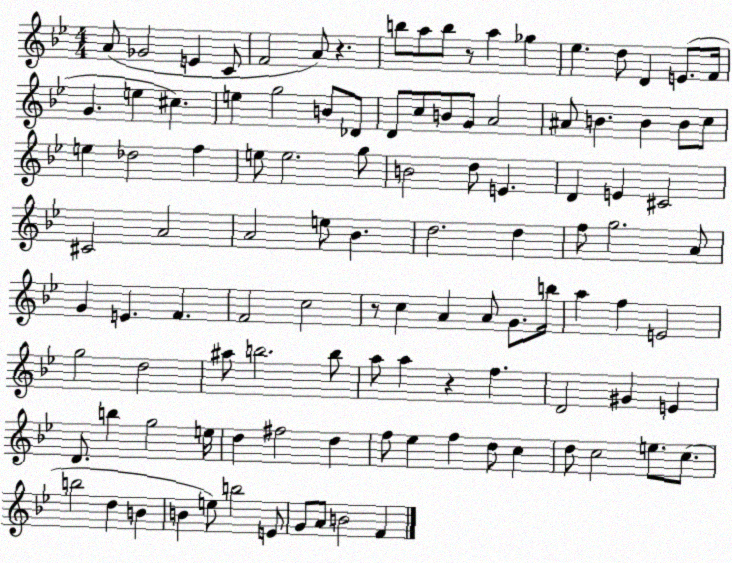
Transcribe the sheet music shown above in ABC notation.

X:1
T:
M:4/4
L:1/8
K:Bb
(A _G4 =E2 C | F4 A) z3 | =b a =b z a2 _g2 | e3 d D2 (=E3/2 F/2 |
G3 =e2 ^c3) | =e2 g4 =B _D | D c =B G A4 | ^A =B3 =B2 =B c |
=e2 _d4 f2 | =e =e6 g | =B4 d =E3 | D2 =E2 ^C4 |
^C4 A4 | A4 =e B3 | d6 d2 | f g6 A |
G2 =E3 F3 | F4 c4 | z c2 A2 A G3/2 =b/2 | a2 f2 =E4 |
g4 d4 | ^a =b6 =b | a a2 z2 f3 | D4 ^G2 =E2 |
D3/2 =b2 g4 =e/2 | d2 ^f4 d2 | f e2 f2 d c2 | d c4 =e3/2 (c3/2 |
=b4 d2 =B2 | =B2 =e) =b4 =E | G A =B4 F2 |]